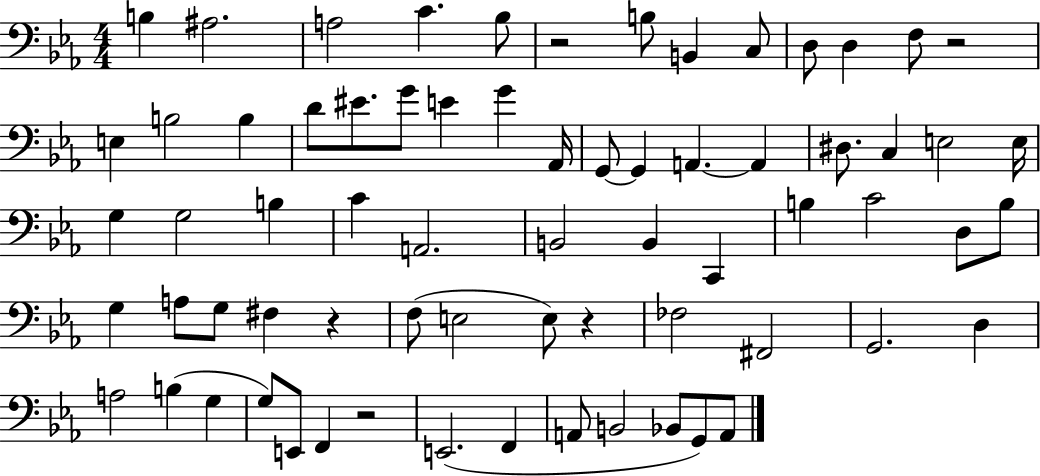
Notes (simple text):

B3/q A#3/h. A3/h C4/q. Bb3/e R/h B3/e B2/q C3/e D3/e D3/q F3/e R/h E3/q B3/h B3/q D4/e E#4/e. G4/e E4/q G4/q Ab2/s G2/e G2/q A2/q. A2/q D#3/e. C3/q E3/h E3/s G3/q G3/h B3/q C4/q A2/h. B2/h B2/q C2/q B3/q C4/h D3/e B3/e G3/q A3/e G3/e F#3/q R/q F3/e E3/h E3/e R/q Fb3/h F#2/h G2/h. D3/q A3/h B3/q G3/q G3/e E2/e F2/q R/h E2/h. F2/q A2/e B2/h Bb2/e G2/e A2/e